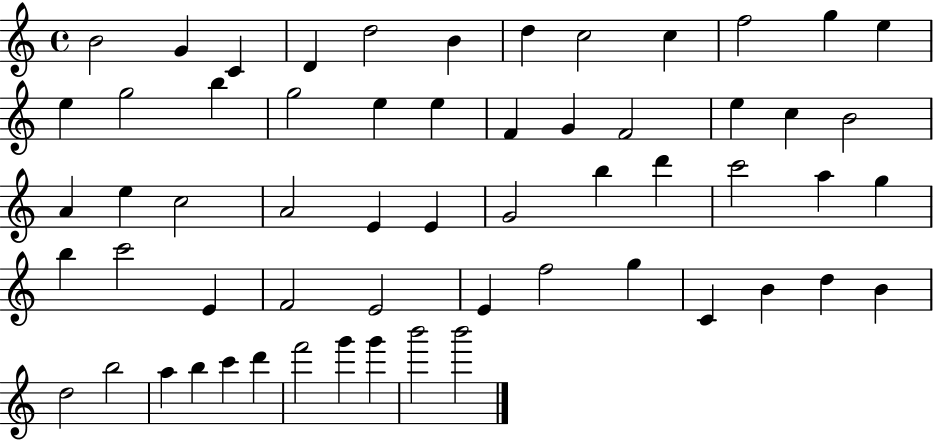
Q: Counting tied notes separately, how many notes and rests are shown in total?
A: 59